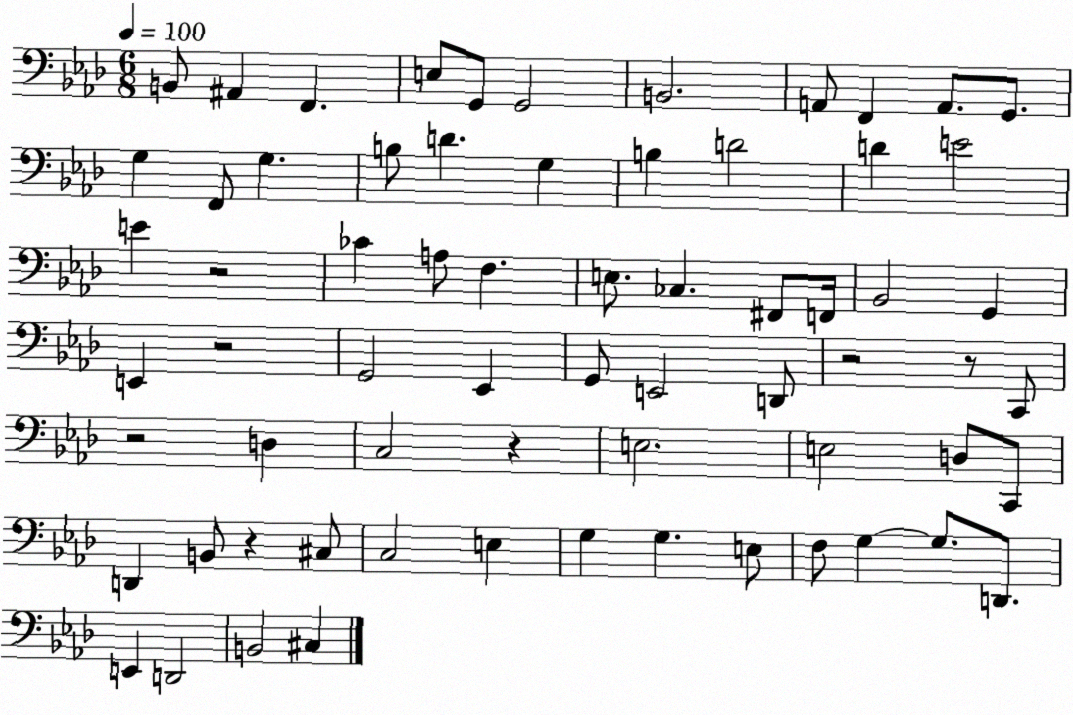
X:1
T:
M:6/8
L:1/8
Q:1/4=100
K:Ab clef=bass
=B,, ^A,,2 F,,3 | =E, G,, G,,4 | =B,,6 | =A,, F,,2 =A,,3/2 G,,3/2 |
G,2 F,, G,3 | =B, =D3 G,2 | =B,2 =D4 | =D2 =E4 |
=E2 z4 | _C2 =A, F,3 | =E,3/2 _C,3 ^F,, =F,,/2 | B,,4 G,,2 |
=E,,2 z4 | G,,4 E,,2 | G,, =E,,4 =D,, | z4 z C,, |
z4 =D,2 | C,4 z2 | =E,6 | =E,4 =D, C,, |
=D,,2 =B,, z2 ^C, | C,4 =E,2 | G,2 G,3 =E, | F, G,2- G,3/2 =D,,3/2 |
=E,,2 =D,,4 | =B,,4 ^C,2 |]